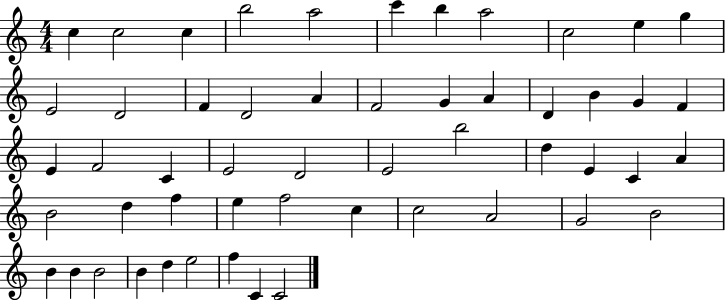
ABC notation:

X:1
T:
M:4/4
L:1/8
K:C
c2 c4 c2 | b4 a4 | c'2 b2 a4 | c4 e2 g2 |
E4 D4 | F2 D4 A2 | F4 G2 A2 | D2 B2 G2 F2 |
E2 F4 C2 | E4 D4 | E4 b4 | d2 E2 C2 A2 |
B4 d2 f2 | e2 f4 c2 | c4 A4 | G4 B4 |
B2 B2 B4 | B2 d2 e4 | f2 C2 C4 |]